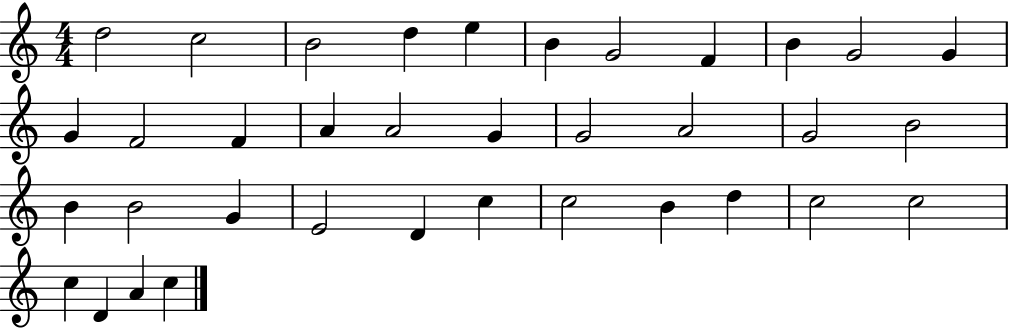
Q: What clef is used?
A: treble